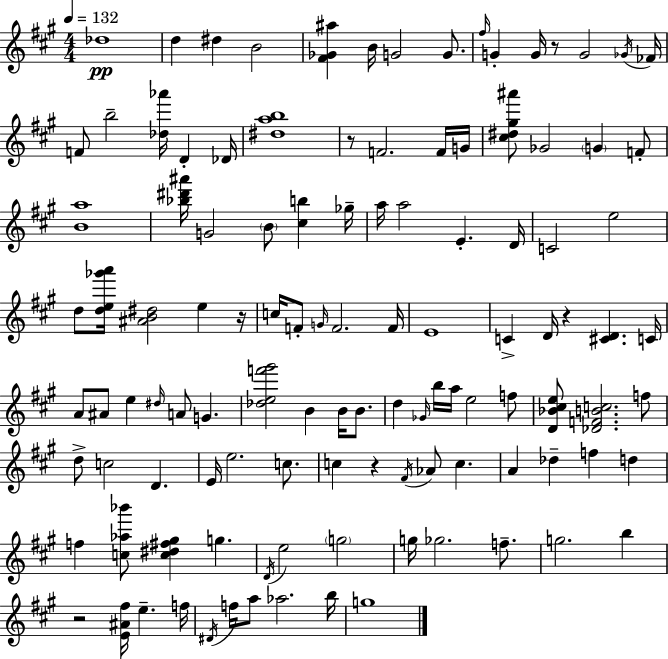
X:1
T:
M:4/4
L:1/8
Q:1/4=132
K:A
!pp!_d8 | d2 ^d2 B4 | [F_G^a]2 B/2 =G4 =G3/2 | {f/2} .=G2 =G/2 z =G4 {/_G/2} _F/2 |
=F !tenuto!b4 [_d_a']/2 .=D2 _D/2 | [^dab]8 | z =F6 =F/2 =G/2 | [c^dg^a'] _G4 =G2 .=F |
[Ba]8 | [_b^d'^a']/2 =G4 =B [c=b]2 !tenuto!_g/2 | a/2 a4 .E3 D/2 | =C4 e4 |
d [de_g'a']/2 [^AB^d]4 e2 z/2 | =c/2 .=F {=G/2} =F6 =F/2 | E8 | !accent!=C2 D/2 z2 [^CD]3 =C/2 |
A ^A e2 {^d/2} =A =G3 | [_de=f'g']4 B2 B/2 B3/2 | d2 {_G/2} b/2 a/2 e4 =f | [D_Bce] [_D=F=B=c]6 =f |
!accent!d =c4 D3 | E/2 e6 =c3/2 | =c2 z2 {/F/2} _A =c3 | A2 !tenuto!_d2 =f2 =d2 |
=f2 [=c_a_b'] [=c^d^fg]2 =g3 | {/D/2} e4 =g4 | =g/2 _g6 !tenuto!=f3/2 | =g6 b2 |
z4 [E^Af]/2 !tenuto!e3 =f/2 | {/^D/2} =f/2 a _a6 b/2 | =g8 |]